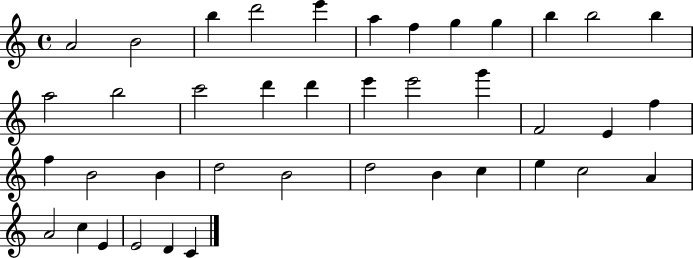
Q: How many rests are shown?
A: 0